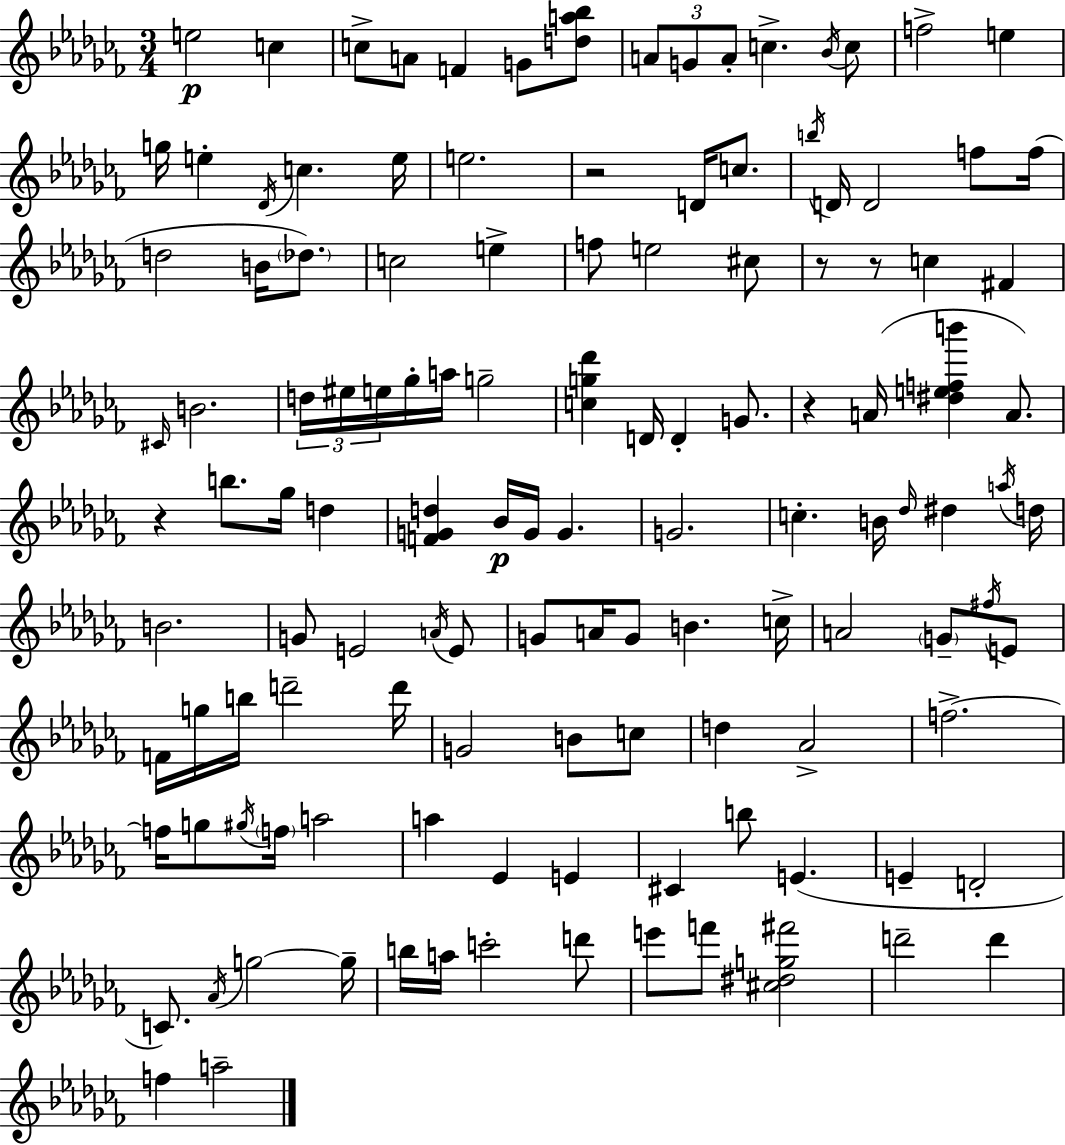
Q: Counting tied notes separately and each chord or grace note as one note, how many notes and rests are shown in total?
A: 125